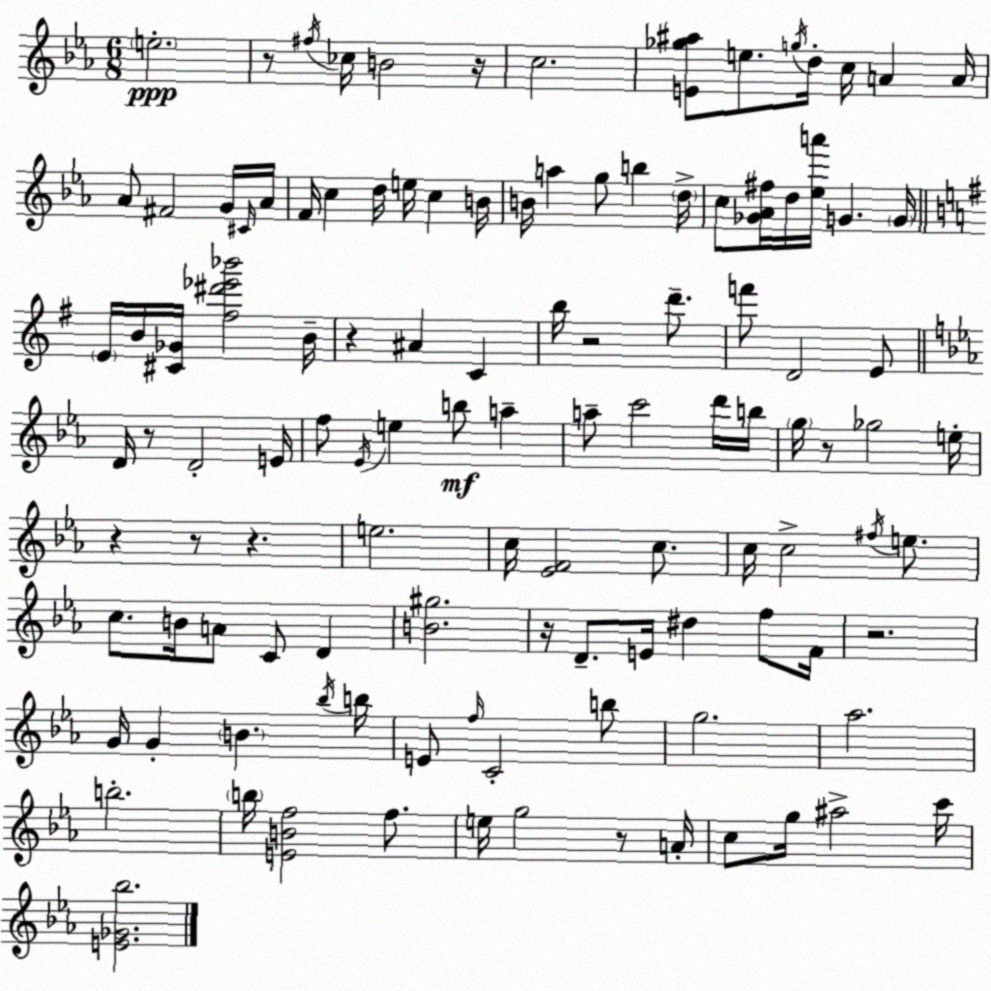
X:1
T:
M:6/8
L:1/8
K:Eb
!ppp!.=e6 | z {/^f/2} _c/2 =B4 z/2 | c6 | [=E_g^a] =e3/2 {/=g/2} .d/2 c/2 =A2 =A/2 |
A ^F4 G/2 {^C/2} A/2 | F/2 c2 d/2 =e/2 c2 =B/2 | =B/2 =a2 g =b2 !accent!d/2 | c [_GA^f]/2 d/2 [e=a']/2 =G3 =G/2 ||
K:Em
E/2 B/2 [^C_G]/2 [f^d'_e'_b']4 !tenuto!=B/2 | z2 ^A2 C2 | b/2 z4 !tenuto!d'3/2 | =f' D4 E ||
K:Eb
D/2 z .D4 =E/2 | f {/E/2} =e2 !mf!=b !tenuto!=a2 | !tenuto!=a c'4 d'/2 =b/2 | g/2 z _g4 .=e/2 |
z2 z z3 | =e6 | c/2 [EF]4 c3/2 | c/2 !accent!c4 {/^f/2} =e3/2 |
c3/2 =B/2 =A C D2 | [=B^g]6 | z/2 !tenuto!D3/2 =E/2 ^d2 f F/2 | z6 |
G/2 .G2 =B3 {/_b/2} =b/2 | =E {f/2} .C4 =b | g6 | a6 |
.=b6 | =b/2 [=E=Bf]4 f3/2 | =e/2 g4 z .=A/2 | c g/2 !accent!^a4 c'/2 |
[=E_Gb]6 |]